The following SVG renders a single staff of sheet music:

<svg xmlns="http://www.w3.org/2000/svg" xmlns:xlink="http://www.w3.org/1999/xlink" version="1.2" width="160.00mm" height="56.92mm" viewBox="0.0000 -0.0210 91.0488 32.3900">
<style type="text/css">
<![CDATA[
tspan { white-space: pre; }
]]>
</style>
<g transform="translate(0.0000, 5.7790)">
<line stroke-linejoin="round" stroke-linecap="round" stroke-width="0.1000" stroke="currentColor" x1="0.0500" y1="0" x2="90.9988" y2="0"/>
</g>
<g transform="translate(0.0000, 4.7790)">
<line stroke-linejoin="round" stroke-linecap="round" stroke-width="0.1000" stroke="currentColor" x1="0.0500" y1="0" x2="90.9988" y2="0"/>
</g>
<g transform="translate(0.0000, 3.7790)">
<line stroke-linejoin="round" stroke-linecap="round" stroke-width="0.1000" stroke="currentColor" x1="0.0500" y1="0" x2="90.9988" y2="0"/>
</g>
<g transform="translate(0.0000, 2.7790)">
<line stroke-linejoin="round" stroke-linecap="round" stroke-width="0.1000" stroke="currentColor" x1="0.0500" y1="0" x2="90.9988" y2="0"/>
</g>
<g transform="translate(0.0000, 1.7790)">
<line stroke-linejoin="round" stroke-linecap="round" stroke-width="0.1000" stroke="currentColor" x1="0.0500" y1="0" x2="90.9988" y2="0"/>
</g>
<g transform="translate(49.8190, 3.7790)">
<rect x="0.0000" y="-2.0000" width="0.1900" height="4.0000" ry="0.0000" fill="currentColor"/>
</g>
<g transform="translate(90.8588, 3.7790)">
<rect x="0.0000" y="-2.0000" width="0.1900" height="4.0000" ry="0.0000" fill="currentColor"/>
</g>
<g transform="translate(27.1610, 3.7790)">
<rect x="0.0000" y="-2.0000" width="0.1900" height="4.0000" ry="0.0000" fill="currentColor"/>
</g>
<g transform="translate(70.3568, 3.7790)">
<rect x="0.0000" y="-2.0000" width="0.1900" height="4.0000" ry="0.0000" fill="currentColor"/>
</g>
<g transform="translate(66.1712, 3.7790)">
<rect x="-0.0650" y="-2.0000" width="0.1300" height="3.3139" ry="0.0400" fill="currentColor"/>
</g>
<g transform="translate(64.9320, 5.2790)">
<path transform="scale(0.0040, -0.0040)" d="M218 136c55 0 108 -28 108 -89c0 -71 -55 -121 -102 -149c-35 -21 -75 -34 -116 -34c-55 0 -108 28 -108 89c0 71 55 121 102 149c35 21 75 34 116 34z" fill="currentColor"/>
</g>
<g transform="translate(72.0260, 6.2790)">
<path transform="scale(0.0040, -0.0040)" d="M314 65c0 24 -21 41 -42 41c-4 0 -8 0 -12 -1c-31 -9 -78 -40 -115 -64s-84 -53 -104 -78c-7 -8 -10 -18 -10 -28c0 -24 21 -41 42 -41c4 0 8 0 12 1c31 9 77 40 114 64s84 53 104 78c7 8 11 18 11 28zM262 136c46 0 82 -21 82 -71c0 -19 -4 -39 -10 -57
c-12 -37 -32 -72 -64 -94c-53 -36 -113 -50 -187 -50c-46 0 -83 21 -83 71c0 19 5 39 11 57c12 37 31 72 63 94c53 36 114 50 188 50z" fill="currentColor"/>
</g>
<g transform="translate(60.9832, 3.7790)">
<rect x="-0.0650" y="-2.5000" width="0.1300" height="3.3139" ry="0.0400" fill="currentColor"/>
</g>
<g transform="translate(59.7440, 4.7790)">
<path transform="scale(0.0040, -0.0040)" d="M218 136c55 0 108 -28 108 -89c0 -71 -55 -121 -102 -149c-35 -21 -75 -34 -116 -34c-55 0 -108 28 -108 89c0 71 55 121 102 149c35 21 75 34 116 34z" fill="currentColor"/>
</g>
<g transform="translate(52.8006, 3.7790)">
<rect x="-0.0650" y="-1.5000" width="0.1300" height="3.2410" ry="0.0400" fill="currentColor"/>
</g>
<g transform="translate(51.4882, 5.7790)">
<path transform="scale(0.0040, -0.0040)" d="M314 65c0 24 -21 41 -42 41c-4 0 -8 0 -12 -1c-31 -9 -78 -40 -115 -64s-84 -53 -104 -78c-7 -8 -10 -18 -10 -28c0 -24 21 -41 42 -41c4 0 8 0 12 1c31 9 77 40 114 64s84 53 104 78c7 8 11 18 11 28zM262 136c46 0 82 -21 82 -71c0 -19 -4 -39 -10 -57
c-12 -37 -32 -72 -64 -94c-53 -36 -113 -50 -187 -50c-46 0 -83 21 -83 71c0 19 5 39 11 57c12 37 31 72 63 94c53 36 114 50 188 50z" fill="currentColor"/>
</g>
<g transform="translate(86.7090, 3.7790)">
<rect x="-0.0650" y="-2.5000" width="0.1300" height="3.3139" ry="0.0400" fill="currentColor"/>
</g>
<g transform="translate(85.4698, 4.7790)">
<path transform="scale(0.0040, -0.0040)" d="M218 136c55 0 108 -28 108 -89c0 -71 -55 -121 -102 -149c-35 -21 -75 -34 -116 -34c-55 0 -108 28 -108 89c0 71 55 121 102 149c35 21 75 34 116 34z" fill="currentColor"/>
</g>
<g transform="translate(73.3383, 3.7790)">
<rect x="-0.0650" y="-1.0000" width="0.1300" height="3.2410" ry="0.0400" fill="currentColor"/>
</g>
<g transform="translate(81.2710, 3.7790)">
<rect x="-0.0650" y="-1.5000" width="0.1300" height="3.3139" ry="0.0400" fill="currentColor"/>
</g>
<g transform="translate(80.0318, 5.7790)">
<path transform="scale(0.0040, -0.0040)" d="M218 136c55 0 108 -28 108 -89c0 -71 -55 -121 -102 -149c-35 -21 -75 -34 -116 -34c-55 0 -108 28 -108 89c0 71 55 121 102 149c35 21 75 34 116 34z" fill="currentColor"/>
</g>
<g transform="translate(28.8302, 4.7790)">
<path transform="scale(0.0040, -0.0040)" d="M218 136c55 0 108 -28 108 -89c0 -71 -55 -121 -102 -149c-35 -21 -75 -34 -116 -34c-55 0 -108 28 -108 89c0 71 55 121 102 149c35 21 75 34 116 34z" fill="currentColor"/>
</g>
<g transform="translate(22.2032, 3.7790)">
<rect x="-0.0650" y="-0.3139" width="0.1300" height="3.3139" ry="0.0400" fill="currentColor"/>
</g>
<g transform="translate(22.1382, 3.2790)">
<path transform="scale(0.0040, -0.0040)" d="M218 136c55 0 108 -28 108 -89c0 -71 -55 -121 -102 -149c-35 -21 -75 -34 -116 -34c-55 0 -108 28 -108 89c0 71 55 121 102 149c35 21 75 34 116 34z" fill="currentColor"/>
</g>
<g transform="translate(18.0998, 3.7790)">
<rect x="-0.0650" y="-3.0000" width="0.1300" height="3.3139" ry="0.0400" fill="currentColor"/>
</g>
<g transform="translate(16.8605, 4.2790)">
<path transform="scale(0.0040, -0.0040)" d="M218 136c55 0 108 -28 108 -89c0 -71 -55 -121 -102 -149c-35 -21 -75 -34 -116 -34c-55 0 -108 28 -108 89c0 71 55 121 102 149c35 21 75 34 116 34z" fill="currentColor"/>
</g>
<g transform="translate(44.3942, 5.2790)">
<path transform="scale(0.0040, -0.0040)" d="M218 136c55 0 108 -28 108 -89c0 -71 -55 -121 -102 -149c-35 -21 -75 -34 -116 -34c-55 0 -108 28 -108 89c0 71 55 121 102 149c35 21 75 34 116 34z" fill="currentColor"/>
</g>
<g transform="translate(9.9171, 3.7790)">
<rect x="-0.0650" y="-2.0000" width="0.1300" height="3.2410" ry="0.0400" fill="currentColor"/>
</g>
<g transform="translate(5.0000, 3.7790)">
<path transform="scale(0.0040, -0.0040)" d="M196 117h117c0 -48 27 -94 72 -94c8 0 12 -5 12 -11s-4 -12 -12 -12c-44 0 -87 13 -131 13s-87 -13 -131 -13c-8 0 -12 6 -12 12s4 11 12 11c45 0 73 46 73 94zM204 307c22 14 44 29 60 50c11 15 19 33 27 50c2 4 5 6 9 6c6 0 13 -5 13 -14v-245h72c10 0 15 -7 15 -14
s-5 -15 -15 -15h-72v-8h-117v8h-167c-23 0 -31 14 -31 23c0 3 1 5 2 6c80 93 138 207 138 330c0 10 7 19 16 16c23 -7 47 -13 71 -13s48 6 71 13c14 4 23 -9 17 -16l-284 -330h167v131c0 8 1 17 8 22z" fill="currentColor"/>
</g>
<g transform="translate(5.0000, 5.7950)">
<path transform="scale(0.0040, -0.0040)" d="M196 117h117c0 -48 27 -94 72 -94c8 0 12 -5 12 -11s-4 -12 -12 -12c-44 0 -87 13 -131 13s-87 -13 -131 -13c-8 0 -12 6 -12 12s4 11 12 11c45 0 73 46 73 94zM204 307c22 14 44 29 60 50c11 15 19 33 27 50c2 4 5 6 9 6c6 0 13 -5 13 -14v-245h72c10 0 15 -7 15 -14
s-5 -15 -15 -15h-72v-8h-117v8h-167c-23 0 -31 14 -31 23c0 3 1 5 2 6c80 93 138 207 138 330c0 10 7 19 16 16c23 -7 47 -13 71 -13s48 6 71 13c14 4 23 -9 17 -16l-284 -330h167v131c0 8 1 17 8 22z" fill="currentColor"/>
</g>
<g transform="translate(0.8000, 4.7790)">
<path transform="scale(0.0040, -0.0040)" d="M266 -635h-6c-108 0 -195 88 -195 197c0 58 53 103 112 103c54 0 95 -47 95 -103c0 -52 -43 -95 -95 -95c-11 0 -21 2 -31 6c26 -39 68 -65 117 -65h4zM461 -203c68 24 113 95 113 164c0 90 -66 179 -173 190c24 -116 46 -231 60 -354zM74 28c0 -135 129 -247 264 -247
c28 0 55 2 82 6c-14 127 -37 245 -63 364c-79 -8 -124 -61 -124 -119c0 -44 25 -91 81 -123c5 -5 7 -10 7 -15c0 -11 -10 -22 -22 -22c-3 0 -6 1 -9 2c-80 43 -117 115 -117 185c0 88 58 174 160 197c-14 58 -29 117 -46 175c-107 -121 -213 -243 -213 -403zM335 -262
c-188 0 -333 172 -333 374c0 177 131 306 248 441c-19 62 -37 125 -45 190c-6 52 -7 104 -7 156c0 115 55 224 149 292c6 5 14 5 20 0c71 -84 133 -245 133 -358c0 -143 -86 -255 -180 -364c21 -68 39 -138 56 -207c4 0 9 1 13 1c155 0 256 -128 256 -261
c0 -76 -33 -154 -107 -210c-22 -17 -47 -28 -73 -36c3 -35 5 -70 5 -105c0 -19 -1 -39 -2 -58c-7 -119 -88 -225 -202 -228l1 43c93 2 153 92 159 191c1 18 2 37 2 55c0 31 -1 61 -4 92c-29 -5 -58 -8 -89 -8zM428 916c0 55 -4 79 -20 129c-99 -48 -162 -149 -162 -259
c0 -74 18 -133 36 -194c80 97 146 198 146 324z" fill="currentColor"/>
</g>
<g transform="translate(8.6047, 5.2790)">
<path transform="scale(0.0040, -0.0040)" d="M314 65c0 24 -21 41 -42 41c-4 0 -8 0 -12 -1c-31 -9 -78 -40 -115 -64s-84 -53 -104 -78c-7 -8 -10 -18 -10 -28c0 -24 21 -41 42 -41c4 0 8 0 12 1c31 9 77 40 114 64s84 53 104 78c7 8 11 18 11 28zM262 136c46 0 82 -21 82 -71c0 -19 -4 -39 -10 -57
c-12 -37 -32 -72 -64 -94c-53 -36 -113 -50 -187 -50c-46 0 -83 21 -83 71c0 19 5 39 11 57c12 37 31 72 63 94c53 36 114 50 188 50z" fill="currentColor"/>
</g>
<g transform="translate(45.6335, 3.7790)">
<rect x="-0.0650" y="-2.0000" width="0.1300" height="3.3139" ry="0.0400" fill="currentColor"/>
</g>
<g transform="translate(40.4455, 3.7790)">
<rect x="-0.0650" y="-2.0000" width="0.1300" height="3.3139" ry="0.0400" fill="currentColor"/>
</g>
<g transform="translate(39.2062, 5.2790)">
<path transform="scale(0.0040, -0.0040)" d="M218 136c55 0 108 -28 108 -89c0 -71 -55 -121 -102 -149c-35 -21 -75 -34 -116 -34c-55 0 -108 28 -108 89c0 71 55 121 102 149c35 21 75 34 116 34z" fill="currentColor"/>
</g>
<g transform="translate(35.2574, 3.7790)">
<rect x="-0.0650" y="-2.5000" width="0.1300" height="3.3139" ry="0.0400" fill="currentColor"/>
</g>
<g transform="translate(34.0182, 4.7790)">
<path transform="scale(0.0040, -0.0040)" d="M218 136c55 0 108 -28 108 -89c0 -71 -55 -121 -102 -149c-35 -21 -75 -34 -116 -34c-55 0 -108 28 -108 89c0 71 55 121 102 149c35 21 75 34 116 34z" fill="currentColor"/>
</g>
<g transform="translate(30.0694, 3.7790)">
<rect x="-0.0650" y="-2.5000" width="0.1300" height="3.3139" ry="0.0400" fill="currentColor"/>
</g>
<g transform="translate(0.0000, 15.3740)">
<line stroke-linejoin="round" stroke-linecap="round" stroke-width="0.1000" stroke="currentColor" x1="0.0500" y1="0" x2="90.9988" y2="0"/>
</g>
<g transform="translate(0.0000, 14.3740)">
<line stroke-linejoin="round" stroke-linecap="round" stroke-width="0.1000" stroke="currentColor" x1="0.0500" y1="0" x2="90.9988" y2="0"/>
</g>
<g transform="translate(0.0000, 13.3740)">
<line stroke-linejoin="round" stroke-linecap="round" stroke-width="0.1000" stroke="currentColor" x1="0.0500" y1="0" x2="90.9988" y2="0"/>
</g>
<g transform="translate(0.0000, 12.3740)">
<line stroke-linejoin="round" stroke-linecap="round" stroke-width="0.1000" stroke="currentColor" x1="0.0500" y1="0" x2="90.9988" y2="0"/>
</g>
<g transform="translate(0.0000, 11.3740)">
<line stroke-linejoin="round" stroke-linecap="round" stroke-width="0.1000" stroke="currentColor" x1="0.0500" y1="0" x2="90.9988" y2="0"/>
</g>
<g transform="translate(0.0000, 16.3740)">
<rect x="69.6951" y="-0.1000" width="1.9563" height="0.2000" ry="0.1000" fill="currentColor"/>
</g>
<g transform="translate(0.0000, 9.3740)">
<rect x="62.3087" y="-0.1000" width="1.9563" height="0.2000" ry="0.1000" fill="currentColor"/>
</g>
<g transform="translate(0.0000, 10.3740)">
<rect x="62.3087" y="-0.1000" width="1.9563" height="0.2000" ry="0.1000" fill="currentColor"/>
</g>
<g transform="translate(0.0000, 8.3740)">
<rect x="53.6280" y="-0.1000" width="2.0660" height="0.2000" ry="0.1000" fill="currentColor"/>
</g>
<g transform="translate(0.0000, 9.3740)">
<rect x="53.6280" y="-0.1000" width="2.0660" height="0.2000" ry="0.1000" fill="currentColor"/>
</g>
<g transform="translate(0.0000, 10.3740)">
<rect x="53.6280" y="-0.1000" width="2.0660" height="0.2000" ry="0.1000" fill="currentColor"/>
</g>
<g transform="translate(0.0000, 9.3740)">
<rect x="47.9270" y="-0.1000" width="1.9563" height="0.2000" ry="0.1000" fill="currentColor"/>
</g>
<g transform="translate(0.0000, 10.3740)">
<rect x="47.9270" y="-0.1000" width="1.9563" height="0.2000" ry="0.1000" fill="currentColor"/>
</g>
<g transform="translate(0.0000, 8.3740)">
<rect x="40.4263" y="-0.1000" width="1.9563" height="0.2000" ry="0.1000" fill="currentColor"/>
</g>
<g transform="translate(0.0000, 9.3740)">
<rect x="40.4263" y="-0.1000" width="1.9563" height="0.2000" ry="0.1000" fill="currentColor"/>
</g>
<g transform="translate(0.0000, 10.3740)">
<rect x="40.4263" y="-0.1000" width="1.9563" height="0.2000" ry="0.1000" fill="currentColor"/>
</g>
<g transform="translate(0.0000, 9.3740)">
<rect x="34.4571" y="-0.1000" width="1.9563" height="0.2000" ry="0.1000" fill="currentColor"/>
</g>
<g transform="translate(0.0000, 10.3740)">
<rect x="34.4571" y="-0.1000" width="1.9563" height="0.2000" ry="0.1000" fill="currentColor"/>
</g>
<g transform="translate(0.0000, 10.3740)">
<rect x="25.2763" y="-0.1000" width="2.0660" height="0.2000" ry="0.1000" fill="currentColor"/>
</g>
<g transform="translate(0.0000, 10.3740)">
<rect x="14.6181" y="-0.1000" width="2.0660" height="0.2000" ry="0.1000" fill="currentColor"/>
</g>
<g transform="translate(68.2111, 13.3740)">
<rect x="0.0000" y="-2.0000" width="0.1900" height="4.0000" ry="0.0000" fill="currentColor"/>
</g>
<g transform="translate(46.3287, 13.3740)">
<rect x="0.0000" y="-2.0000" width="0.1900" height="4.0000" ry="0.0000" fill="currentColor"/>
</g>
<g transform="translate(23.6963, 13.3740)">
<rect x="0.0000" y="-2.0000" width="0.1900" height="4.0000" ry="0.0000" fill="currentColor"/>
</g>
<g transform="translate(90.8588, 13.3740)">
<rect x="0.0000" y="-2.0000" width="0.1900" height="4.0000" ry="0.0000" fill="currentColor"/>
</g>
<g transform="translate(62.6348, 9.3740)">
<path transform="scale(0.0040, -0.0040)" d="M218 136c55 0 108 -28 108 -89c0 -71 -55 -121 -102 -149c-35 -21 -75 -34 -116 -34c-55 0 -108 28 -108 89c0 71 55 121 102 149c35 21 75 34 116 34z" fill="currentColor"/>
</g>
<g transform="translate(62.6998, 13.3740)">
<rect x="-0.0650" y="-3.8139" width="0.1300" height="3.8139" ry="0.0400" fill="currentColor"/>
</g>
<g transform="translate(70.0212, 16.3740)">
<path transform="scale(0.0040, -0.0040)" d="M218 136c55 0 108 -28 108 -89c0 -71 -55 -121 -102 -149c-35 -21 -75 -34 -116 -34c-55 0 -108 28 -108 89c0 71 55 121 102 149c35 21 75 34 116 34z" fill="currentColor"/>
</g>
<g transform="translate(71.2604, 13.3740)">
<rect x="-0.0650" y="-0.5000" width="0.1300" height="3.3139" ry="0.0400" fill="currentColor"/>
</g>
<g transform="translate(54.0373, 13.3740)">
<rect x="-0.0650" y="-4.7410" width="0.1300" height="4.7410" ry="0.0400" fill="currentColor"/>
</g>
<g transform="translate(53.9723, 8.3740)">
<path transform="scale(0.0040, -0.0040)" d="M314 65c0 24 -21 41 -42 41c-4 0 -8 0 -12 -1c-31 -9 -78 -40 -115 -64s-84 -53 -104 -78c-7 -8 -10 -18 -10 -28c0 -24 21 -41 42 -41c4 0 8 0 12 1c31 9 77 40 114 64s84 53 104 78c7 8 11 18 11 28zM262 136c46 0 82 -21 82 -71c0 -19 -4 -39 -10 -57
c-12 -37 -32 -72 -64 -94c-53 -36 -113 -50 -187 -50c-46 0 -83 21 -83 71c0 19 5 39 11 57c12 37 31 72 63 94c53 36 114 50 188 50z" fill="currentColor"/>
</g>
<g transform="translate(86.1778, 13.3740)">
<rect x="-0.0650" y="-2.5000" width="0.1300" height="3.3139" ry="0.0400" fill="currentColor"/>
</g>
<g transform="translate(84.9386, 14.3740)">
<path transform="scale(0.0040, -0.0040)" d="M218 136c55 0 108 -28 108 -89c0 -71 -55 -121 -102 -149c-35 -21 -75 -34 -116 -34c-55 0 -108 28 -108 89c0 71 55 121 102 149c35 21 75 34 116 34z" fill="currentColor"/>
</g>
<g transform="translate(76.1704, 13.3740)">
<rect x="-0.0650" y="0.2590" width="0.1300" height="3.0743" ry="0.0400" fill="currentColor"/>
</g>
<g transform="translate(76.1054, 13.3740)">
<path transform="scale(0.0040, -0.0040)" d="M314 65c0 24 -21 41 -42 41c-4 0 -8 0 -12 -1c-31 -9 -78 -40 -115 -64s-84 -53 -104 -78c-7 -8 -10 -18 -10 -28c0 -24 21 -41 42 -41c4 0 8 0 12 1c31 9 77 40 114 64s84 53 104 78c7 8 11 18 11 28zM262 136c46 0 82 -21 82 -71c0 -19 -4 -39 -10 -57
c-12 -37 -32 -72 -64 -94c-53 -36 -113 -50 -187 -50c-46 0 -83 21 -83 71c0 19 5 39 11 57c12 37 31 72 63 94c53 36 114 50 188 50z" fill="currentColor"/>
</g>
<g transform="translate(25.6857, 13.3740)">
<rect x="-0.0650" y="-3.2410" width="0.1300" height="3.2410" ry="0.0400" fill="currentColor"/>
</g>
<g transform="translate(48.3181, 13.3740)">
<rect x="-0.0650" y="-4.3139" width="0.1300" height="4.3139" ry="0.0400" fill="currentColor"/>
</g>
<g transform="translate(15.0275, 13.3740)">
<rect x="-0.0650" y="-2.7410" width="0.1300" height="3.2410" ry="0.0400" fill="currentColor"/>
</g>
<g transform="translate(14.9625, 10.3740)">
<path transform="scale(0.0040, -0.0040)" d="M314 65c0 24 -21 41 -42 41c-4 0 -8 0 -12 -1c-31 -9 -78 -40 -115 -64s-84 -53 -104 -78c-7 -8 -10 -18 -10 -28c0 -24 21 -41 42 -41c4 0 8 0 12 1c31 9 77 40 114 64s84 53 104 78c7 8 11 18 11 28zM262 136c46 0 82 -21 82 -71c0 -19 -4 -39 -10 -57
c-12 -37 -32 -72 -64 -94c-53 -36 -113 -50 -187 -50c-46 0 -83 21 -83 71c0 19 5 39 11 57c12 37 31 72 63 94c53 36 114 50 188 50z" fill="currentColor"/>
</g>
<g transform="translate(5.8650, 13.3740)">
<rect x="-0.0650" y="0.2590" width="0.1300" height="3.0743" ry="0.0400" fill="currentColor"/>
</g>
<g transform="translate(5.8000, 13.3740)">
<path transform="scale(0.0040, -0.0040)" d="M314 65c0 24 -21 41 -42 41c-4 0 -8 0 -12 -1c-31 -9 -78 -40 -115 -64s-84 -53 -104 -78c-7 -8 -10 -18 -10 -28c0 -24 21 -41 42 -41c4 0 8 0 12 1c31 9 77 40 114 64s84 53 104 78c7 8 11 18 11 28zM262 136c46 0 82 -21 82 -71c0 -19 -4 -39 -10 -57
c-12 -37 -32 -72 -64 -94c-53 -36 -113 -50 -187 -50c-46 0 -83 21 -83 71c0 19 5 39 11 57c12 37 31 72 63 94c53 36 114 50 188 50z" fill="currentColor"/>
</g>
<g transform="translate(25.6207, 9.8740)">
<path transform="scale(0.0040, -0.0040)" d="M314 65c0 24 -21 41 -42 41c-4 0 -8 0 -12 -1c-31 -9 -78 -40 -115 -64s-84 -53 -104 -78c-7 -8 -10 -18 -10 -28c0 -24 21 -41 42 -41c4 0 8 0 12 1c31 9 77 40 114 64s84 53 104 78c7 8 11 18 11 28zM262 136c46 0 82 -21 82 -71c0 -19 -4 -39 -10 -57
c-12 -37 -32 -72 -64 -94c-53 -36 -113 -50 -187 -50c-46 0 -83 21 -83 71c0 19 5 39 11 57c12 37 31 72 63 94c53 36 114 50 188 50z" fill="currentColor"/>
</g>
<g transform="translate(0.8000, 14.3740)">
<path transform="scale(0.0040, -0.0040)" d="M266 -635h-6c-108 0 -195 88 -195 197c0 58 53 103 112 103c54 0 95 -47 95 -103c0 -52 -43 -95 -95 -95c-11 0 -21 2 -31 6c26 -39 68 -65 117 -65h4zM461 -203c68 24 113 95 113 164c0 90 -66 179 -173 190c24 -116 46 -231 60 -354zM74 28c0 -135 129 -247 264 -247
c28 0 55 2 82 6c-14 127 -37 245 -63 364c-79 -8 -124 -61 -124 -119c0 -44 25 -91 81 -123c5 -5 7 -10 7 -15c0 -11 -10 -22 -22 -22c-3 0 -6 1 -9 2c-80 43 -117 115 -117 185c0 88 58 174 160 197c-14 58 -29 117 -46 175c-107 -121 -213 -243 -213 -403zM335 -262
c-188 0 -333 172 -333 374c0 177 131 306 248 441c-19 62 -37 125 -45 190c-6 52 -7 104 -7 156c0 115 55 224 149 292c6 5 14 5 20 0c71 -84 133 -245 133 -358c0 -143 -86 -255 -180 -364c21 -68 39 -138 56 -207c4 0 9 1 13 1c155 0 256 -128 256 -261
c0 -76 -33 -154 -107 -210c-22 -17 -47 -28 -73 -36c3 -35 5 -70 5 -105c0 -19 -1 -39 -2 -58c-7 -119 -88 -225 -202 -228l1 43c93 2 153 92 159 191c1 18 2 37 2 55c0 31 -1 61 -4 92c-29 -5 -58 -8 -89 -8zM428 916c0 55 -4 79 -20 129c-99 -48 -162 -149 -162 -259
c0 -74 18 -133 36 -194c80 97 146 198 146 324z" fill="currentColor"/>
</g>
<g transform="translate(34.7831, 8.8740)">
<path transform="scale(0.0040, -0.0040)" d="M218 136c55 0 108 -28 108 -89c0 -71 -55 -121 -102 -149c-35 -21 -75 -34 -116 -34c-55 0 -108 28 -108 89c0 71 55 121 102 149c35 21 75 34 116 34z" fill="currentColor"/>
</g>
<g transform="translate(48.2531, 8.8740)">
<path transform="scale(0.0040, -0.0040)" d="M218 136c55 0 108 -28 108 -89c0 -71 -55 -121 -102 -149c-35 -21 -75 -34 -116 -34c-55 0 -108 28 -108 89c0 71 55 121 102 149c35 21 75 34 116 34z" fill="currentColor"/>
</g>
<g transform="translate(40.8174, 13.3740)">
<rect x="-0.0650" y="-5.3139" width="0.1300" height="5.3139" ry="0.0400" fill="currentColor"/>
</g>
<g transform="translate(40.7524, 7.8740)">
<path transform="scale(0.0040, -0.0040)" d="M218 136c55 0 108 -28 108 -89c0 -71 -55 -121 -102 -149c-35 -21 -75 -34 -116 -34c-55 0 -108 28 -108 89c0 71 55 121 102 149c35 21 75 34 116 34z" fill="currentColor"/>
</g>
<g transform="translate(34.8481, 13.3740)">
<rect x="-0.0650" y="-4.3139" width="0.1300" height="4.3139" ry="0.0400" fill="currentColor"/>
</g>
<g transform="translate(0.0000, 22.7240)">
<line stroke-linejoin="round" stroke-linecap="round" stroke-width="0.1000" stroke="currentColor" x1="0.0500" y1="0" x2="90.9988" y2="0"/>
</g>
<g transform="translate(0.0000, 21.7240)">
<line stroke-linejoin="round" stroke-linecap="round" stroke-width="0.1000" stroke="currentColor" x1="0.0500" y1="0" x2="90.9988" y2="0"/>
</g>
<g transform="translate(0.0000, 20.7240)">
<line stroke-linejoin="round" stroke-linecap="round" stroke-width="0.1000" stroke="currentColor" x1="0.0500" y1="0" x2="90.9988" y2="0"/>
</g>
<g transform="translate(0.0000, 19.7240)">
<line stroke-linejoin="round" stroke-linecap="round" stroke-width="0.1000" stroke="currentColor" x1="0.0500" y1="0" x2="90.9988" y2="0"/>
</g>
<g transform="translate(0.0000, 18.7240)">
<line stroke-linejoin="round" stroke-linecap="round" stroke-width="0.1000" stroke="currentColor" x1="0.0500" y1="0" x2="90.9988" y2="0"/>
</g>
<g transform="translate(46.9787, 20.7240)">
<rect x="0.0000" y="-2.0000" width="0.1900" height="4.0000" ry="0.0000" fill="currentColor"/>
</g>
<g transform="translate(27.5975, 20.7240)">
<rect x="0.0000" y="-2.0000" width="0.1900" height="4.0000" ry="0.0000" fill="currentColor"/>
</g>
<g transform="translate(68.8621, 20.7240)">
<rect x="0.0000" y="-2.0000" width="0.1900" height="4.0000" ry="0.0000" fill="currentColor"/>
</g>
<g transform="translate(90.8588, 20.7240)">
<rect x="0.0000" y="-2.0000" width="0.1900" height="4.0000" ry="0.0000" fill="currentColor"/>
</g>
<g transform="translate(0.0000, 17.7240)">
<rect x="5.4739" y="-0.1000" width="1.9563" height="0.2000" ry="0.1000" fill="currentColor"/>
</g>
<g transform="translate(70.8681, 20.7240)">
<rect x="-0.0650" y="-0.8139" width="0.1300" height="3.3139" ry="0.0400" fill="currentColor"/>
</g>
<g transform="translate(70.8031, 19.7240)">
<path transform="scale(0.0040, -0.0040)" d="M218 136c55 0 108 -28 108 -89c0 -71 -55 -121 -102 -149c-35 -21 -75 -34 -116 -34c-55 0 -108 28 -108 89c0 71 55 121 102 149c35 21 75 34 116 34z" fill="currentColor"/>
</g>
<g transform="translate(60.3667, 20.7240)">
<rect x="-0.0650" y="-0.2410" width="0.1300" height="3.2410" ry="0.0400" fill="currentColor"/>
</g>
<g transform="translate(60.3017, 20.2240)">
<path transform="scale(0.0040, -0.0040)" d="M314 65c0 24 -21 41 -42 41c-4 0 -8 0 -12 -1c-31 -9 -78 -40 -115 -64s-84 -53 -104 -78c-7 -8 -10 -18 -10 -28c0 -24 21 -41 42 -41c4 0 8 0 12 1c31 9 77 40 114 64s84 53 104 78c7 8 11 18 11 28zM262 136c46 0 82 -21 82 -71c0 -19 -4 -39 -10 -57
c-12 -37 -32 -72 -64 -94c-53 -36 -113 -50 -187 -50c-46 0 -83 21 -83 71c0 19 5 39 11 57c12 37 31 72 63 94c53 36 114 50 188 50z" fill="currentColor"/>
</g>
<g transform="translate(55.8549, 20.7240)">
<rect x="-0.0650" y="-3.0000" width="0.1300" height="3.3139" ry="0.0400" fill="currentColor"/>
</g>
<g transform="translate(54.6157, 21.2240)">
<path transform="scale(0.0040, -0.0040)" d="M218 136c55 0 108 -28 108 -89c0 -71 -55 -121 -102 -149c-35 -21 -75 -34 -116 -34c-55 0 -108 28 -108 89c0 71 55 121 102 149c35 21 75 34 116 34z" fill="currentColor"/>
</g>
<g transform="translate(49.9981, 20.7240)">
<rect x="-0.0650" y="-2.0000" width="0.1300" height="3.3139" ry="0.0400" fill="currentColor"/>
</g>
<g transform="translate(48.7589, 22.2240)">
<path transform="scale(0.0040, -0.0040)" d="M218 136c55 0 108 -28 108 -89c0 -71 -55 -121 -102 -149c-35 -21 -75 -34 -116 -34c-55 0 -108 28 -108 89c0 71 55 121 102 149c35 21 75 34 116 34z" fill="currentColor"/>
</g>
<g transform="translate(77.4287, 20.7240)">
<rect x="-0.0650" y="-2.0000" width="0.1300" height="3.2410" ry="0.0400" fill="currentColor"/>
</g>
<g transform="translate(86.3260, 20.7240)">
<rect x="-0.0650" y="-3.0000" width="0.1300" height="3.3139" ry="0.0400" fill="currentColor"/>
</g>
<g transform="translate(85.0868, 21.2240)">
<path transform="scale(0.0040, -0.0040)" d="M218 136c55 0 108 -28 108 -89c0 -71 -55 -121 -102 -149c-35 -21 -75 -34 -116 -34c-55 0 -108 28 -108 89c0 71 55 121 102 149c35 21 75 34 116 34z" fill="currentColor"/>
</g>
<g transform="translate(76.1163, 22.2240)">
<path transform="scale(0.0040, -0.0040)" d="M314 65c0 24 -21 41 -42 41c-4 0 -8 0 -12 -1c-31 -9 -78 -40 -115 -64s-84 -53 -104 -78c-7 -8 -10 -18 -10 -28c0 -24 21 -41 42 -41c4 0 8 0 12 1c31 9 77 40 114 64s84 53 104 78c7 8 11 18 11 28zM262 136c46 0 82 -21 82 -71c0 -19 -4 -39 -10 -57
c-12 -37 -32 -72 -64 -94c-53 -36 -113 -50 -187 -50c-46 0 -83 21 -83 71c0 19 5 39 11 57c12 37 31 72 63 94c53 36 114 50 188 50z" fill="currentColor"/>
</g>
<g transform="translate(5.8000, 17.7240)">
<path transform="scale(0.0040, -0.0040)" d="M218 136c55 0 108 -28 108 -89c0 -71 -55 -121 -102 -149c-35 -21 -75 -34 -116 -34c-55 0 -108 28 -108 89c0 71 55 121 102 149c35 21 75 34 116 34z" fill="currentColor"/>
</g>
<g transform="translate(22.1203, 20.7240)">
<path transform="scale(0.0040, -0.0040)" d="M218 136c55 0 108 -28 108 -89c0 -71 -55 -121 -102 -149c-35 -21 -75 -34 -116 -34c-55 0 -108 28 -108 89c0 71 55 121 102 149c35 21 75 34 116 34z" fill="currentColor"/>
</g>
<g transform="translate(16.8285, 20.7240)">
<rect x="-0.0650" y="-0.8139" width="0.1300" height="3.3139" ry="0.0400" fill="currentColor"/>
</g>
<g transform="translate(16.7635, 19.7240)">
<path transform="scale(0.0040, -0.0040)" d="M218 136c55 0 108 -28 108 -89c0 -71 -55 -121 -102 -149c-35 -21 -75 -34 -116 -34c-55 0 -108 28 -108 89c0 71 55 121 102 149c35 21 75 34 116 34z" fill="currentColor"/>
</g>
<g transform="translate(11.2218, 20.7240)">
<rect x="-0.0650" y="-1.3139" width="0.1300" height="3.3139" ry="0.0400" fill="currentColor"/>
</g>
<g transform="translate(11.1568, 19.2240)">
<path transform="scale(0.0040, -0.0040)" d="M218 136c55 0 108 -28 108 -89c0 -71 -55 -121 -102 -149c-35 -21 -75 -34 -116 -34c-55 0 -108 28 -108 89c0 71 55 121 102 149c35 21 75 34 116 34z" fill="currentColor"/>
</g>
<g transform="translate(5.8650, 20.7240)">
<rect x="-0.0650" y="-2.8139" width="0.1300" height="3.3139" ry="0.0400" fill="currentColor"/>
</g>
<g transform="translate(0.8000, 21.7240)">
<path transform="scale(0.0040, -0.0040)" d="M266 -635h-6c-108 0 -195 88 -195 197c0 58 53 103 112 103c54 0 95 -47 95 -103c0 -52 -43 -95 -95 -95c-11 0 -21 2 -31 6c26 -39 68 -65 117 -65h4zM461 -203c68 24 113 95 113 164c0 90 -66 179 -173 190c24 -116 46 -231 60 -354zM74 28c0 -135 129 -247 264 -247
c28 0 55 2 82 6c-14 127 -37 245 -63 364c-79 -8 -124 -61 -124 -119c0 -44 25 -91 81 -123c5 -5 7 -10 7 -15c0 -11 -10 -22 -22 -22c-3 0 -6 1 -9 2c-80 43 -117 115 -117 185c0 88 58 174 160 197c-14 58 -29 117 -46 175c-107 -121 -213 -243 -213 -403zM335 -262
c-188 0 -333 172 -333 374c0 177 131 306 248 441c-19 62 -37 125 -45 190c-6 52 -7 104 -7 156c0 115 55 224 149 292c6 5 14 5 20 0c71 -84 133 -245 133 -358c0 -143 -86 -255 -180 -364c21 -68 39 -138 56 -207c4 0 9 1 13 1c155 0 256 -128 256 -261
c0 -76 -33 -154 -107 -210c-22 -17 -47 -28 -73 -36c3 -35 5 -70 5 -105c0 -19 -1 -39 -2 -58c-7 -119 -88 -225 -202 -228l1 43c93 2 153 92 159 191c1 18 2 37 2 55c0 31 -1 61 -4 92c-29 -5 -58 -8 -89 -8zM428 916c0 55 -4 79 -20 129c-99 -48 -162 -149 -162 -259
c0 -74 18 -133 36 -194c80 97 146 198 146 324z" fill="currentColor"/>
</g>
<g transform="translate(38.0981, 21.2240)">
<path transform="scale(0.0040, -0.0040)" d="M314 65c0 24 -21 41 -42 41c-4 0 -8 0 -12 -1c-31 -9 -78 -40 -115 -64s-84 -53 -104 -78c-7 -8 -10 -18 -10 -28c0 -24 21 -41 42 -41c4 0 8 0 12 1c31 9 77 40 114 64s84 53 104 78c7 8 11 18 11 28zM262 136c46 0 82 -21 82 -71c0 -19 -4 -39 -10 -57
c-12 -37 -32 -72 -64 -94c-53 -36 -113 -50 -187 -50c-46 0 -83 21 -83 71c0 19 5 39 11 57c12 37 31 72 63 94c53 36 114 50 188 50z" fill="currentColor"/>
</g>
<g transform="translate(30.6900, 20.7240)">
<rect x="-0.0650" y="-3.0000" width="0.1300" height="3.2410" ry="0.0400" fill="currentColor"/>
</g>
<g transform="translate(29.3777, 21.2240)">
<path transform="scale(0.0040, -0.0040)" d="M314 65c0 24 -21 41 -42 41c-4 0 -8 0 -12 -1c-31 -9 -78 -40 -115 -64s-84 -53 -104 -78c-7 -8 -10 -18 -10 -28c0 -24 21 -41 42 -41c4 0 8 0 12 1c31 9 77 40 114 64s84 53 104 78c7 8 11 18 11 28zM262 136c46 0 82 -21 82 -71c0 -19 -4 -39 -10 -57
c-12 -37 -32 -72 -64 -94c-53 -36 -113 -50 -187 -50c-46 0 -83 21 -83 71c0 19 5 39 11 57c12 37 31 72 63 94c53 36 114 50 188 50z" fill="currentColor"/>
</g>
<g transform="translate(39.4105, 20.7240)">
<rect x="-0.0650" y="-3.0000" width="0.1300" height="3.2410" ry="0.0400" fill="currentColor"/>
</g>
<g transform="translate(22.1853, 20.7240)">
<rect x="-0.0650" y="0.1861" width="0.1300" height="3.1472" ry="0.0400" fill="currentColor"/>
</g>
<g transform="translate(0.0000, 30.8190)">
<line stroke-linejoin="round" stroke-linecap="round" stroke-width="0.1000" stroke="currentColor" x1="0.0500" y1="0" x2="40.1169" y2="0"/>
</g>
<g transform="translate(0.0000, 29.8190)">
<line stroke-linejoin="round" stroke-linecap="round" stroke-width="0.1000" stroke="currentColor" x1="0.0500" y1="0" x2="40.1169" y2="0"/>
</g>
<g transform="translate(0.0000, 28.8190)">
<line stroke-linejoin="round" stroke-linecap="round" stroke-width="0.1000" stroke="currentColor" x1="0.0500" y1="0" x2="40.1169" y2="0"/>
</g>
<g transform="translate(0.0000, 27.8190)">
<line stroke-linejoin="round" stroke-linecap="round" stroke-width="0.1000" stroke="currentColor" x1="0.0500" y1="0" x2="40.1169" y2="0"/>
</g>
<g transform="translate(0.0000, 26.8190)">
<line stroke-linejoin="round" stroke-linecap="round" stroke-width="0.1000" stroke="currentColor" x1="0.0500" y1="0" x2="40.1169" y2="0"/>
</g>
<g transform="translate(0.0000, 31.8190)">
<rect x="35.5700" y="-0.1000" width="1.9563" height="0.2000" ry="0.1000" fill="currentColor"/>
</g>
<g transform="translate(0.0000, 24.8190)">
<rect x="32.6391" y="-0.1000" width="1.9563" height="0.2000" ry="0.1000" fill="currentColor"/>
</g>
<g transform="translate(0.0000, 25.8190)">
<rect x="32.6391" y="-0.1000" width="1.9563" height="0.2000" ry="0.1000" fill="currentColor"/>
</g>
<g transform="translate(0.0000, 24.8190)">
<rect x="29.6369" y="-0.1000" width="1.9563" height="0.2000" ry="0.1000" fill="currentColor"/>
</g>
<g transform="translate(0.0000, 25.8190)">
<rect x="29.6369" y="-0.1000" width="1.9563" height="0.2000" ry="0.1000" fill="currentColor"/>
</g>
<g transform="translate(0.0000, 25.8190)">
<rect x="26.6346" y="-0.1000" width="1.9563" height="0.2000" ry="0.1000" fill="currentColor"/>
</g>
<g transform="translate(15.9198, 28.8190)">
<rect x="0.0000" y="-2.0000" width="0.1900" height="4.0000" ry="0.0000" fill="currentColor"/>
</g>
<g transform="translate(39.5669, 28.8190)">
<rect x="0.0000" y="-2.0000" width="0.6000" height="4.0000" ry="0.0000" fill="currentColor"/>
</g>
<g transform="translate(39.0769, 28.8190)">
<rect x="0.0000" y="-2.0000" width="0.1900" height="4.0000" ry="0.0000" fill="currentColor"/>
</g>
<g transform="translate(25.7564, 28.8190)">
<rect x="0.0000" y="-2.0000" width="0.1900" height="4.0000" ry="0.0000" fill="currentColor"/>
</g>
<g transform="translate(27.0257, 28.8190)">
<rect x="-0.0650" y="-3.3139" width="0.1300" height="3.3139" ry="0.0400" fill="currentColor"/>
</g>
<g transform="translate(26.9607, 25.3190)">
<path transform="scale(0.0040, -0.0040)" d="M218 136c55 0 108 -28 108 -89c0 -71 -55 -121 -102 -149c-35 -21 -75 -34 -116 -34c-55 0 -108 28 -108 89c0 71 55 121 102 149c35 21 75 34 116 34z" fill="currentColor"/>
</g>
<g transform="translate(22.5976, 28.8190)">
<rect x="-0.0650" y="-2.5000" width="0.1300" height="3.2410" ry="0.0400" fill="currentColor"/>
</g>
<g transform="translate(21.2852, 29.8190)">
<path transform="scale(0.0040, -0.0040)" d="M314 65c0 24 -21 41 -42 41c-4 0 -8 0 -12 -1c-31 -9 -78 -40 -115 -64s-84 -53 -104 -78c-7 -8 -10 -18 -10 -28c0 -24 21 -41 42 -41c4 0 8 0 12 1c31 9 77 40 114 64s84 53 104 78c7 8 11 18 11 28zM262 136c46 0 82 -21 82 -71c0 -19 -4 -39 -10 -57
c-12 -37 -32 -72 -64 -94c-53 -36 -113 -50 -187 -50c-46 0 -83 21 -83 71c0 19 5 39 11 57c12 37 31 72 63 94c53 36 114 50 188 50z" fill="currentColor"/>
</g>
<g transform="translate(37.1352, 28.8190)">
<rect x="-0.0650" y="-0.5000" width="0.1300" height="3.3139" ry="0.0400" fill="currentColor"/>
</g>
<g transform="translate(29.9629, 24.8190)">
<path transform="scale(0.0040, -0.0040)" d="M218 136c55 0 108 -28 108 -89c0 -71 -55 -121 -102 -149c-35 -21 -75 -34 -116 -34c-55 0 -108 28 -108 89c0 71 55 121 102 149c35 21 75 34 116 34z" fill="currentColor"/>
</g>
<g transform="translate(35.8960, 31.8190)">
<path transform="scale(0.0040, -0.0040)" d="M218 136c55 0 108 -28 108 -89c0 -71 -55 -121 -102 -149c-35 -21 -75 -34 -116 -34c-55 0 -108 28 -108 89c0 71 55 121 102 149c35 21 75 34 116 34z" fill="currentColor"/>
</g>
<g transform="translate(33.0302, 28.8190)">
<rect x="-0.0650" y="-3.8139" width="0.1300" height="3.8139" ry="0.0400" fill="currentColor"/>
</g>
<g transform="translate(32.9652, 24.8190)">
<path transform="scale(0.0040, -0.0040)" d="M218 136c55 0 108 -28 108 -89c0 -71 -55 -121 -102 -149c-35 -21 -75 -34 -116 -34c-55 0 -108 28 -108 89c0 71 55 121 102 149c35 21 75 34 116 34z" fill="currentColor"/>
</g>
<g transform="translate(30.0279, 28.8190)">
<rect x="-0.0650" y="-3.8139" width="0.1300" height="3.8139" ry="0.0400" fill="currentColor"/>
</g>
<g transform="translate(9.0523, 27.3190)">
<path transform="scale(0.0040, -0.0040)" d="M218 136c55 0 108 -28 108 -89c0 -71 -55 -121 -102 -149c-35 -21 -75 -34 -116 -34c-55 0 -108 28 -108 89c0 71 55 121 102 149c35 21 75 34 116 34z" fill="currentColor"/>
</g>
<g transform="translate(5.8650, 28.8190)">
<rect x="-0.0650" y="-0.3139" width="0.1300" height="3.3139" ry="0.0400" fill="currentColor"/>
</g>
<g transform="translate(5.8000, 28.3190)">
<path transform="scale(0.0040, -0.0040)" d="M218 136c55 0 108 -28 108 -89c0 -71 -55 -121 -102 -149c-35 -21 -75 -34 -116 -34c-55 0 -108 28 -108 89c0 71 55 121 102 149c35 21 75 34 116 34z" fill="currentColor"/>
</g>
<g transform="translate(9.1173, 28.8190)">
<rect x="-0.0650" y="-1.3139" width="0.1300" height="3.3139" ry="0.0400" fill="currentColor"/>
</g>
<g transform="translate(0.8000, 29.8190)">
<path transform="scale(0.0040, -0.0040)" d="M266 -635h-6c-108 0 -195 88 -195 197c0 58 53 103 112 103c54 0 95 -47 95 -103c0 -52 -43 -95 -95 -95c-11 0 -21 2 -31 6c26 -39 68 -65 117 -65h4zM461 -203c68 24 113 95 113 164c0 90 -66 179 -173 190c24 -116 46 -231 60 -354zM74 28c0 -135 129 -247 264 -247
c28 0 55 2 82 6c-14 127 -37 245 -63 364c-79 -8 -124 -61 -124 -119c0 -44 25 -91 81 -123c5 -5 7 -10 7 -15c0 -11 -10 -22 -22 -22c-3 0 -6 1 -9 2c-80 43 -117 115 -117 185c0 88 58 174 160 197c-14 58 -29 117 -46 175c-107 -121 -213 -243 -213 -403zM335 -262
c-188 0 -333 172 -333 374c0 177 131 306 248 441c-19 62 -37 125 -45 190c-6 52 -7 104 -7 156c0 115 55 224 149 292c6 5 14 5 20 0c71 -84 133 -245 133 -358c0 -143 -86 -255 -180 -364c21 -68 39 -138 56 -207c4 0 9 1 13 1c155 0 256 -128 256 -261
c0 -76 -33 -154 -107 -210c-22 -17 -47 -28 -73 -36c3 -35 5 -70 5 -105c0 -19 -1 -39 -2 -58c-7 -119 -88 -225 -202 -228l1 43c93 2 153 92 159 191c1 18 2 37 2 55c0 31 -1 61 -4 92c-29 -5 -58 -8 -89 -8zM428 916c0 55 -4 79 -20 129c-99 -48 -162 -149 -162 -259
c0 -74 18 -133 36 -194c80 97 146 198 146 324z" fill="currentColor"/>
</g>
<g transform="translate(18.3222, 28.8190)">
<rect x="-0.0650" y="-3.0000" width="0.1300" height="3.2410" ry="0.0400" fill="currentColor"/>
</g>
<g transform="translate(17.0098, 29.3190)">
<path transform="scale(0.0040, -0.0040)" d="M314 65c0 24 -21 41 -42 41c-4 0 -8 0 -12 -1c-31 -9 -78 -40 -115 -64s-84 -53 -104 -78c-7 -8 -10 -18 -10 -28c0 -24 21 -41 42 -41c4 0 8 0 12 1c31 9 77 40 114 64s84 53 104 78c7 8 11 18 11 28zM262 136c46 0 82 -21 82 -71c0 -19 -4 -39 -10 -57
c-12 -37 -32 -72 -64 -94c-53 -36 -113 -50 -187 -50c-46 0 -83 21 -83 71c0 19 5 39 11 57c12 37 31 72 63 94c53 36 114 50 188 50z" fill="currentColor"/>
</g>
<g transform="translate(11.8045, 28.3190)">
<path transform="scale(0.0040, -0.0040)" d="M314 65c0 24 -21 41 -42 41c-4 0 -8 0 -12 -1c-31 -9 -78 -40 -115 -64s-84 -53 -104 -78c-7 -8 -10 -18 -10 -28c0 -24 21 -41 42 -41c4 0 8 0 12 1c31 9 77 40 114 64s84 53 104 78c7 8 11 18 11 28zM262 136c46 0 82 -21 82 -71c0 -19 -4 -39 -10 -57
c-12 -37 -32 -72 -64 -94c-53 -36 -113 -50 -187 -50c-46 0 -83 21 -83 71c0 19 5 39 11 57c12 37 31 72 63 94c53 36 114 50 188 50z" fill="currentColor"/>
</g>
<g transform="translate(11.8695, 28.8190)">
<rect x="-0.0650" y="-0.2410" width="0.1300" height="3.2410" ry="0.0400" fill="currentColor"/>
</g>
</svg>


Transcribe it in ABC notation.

X:1
T:
M:4/4
L:1/8
K:C
F4 A2 c2 | G2 G2 F2 F2 | E4 G2 F2 | D4 E2 G2 |
B4 a4 | b4 d'2 f'2 | d'2 e'4 c'2 | C2 B4 G2 |
a2 e2 d2 B2 | A4 A4 | F2 A2 c4 | d2 F4 A2 |
c2 e2 c4 | A4 G4 | b2 c'2 c'2 C2 |]